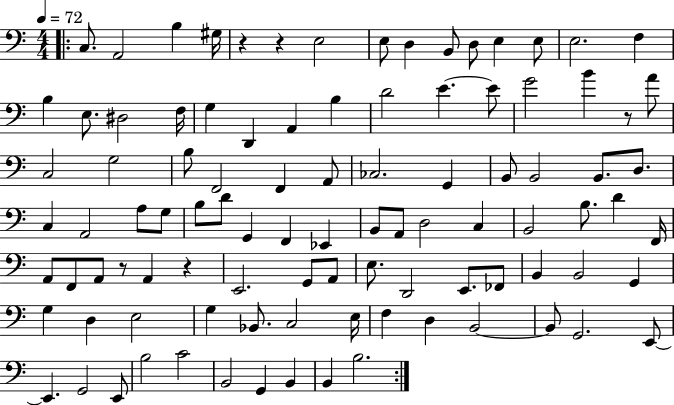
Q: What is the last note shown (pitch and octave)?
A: B3